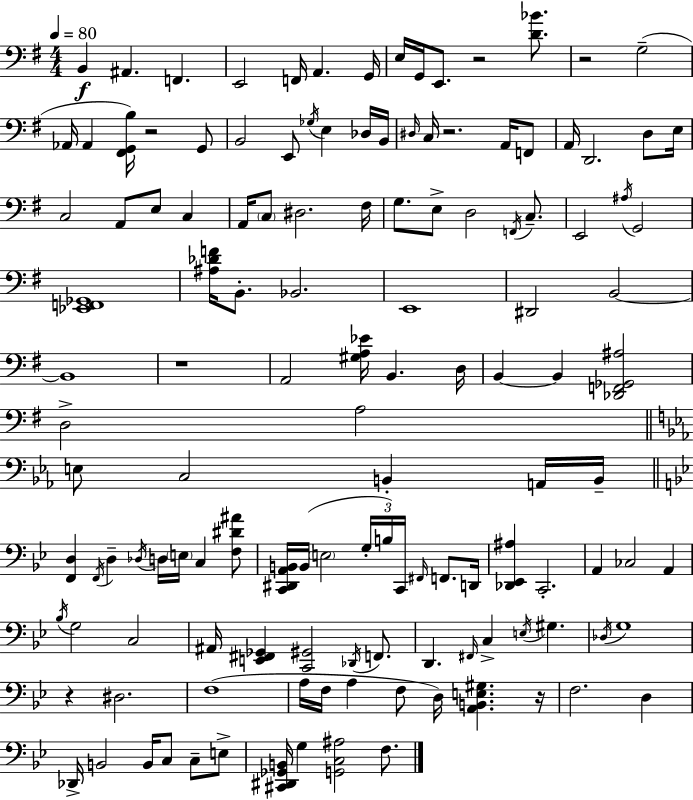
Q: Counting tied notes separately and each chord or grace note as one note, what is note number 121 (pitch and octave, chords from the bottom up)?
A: E3